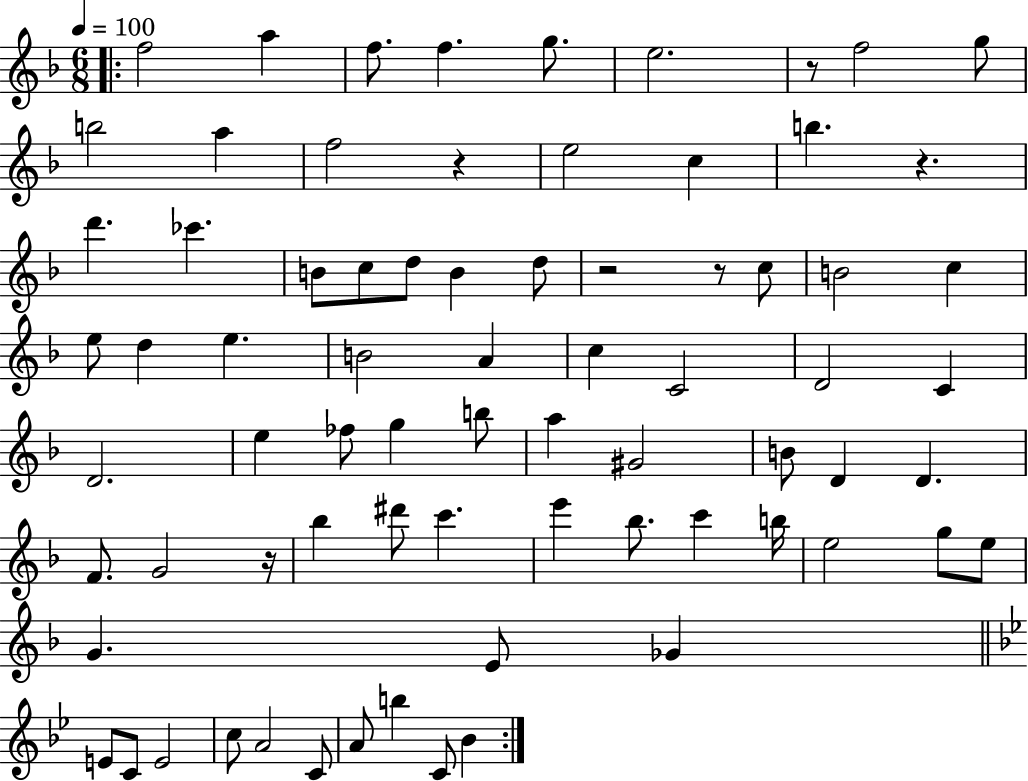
{
  \clef treble
  \numericTimeSignature
  \time 6/8
  \key f \major
  \tempo 4 = 100
  \repeat volta 2 { \bar ".|:" f''2 a''4 | f''8. f''4. g''8. | e''2. | r8 f''2 g''8 | \break b''2 a''4 | f''2 r4 | e''2 c''4 | b''4. r4. | \break d'''4. ces'''4. | b'8 c''8 d''8 b'4 d''8 | r2 r8 c''8 | b'2 c''4 | \break e''8 d''4 e''4. | b'2 a'4 | c''4 c'2 | d'2 c'4 | \break d'2. | e''4 fes''8 g''4 b''8 | a''4 gis'2 | b'8 d'4 d'4. | \break f'8. g'2 r16 | bes''4 dis'''8 c'''4. | e'''4 bes''8. c'''4 b''16 | e''2 g''8 e''8 | \break g'4. e'8 ges'4 | \bar "||" \break \key bes \major e'8 c'8 e'2 | c''8 a'2 c'8 | a'8 b''4 c'8 bes'4 | }
}